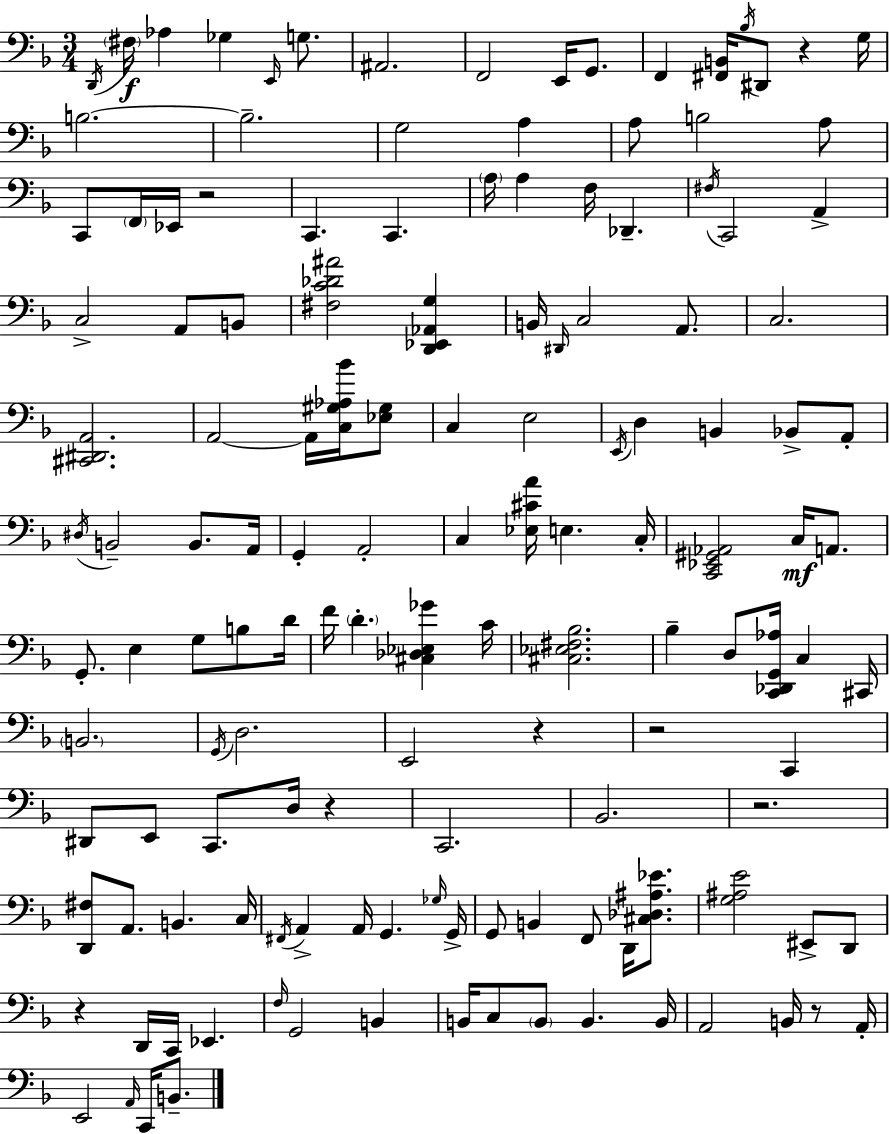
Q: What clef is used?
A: bass